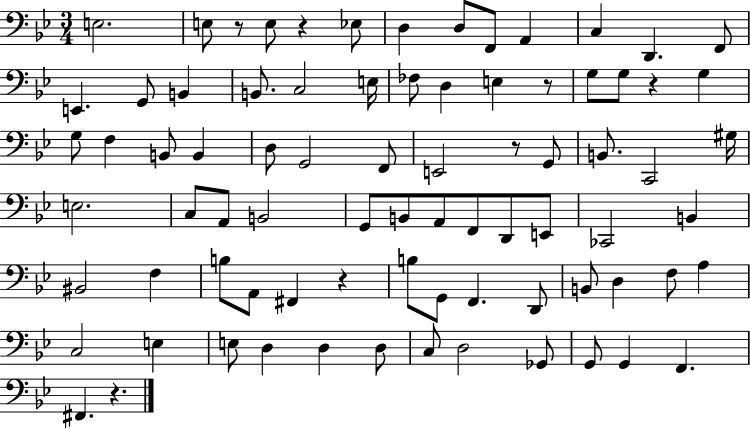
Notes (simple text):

E3/h. E3/e R/e E3/e R/q Eb3/e D3/q D3/e F2/e A2/q C3/q D2/q. F2/e E2/q. G2/e B2/q B2/e. C3/h E3/s Fb3/e D3/q E3/q R/e G3/e G3/e R/q G3/q G3/e F3/q B2/e B2/q D3/e G2/h F2/e E2/h R/e G2/e B2/e. C2/h G#3/s E3/h. C3/e A2/e B2/h G2/e B2/e A2/e F2/e D2/e E2/e Cb2/h B2/q B#2/h F3/q B3/e A2/e F#2/q R/q B3/e G2/e F2/q. D2/e B2/e D3/q F3/e A3/q C3/h E3/q E3/e D3/q D3/q D3/e C3/e D3/h Gb2/e G2/e G2/q F2/q. F#2/q. R/q.